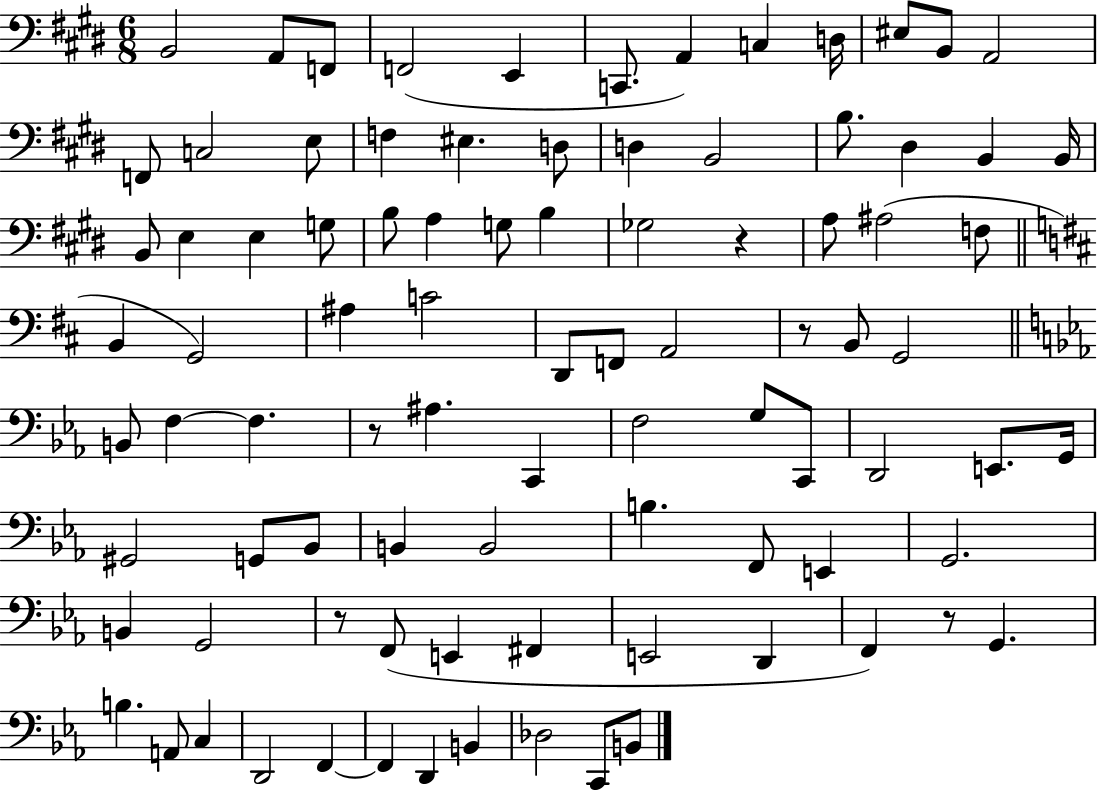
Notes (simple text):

B2/h A2/e F2/e F2/h E2/q C2/e. A2/q C3/q D3/s E#3/e B2/e A2/h F2/e C3/h E3/e F3/q E#3/q. D3/e D3/q B2/h B3/e. D#3/q B2/q B2/s B2/e E3/q E3/q G3/e B3/e A3/q G3/e B3/q Gb3/h R/q A3/e A#3/h F3/e B2/q G2/h A#3/q C4/h D2/e F2/e A2/h R/e B2/e G2/h B2/e F3/q F3/q. R/e A#3/q. C2/q F3/h G3/e C2/e D2/h E2/e. G2/s G#2/h G2/e Bb2/e B2/q B2/h B3/q. F2/e E2/q G2/h. B2/q G2/h R/e F2/e E2/q F#2/q E2/h D2/q F2/q R/e G2/q. B3/q. A2/e C3/q D2/h F2/q F2/q D2/q B2/q Db3/h C2/e B2/e